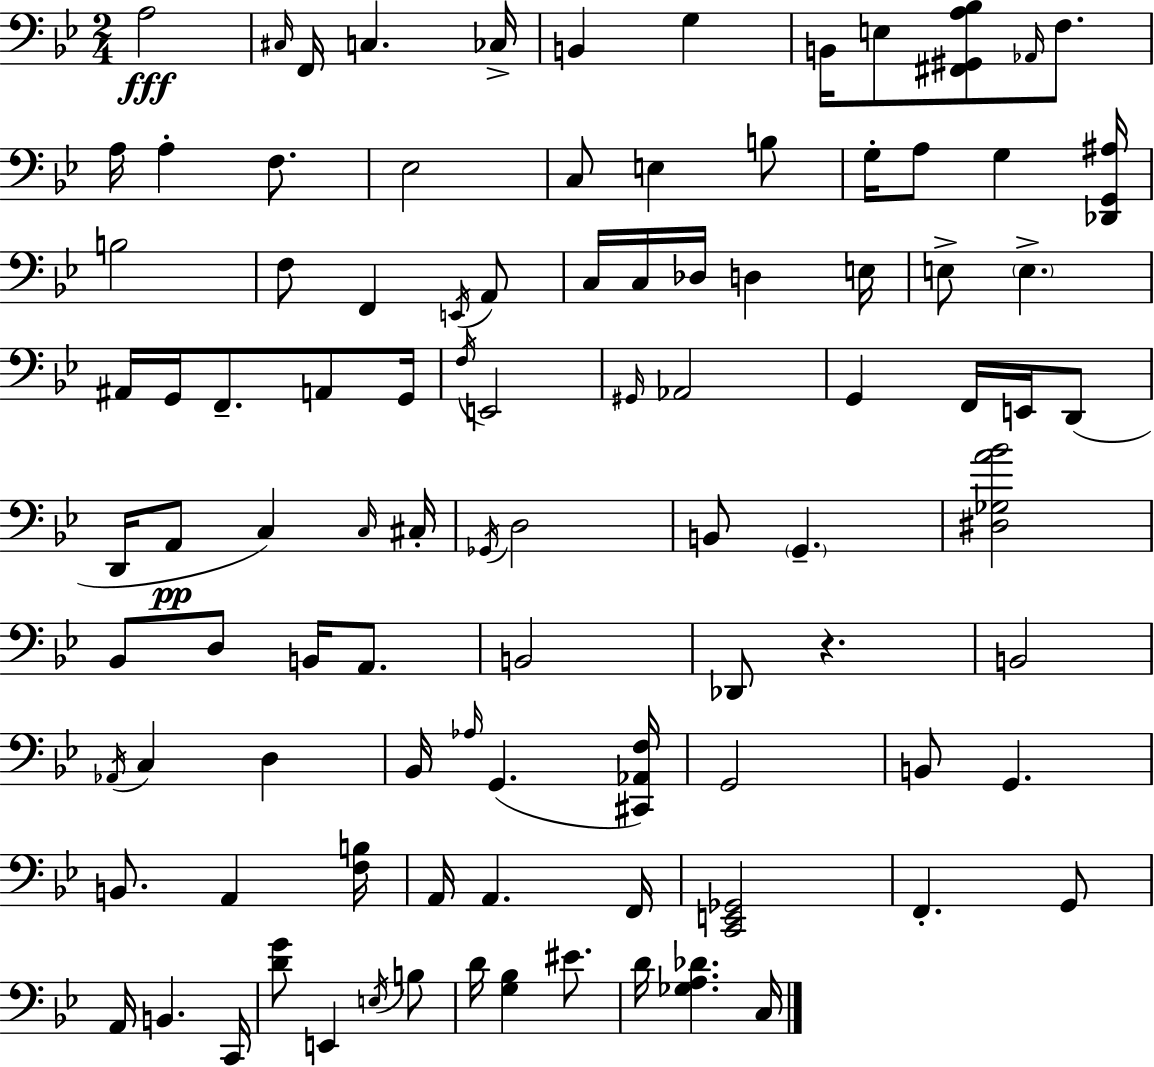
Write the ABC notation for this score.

X:1
T:
M:2/4
L:1/8
K:Bb clef=bass
!fff!A,4 | {^C,/2} F,,/2 =C,3 !accent!_C,/2 | =B,,2 G,2 | =B,,/2 =E, [^F,,^G,,A,_B,] {_A,,/2} =F,3/2 |
A,/2 .A,2 F,3/2 | E,4 | C, =E,2 =B, | .G,/2 A, G,2 [_D,,G,,^A,]/2 |
=B,4 | F, F,,2 {/=E,,/2} A,, | C,/2 C,/2 _D,/2 =D,2 =E,/2 | !accent!=E, !accent!=E,3 |
^A,,/2 G,,/2 !tenuto!F,,3/2 =A,, G,,/2 | {/F,/2} =E,,4 | {^G,,/2} _A,,4 | G,,2 F,,/2 =E,,/2 (D,, |
D,,/2 !pp!A,, C,2) {C,/2} .^C,/2 | {/_G,,/2} D,4 | =B,, !tenuto!G,,3 | [^D,_G,AB]4 |
B,, D, =B,,/2 A,,3/2 | =B,,4 | _D,, z3 | =B,,4 |
{/_A,,/2} C,2 D,2 | B,,/2 {_A,/2} (G,,3 [^C,,_A,,F,]/2) | G,,4 | =B,, G,,3 |
=B,,3/2 A,,2 [F,=B,]/2 | A,,/2 A,,3 F,,/2 | [C,,=E,,_G,,]4 | .F,,3 G,, |
A,,/2 =B,,3 C,,/2 | [DG] =E,,2 {/=E,/2} =B, | D/2 [G,B,]2 ^E3/2 | D/2 [_G,A,_D]3 C,/2 |]